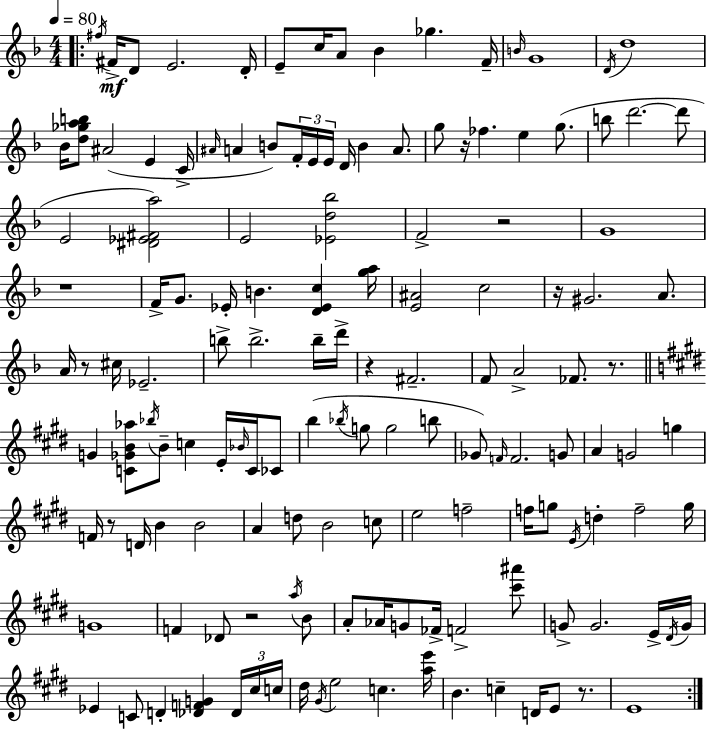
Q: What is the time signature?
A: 4/4